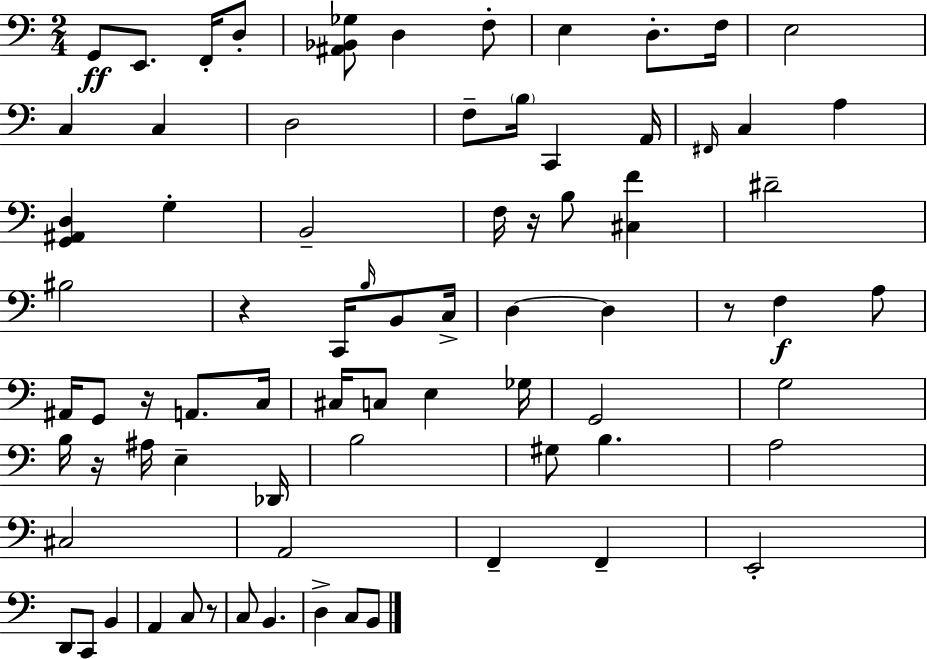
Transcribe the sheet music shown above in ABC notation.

X:1
T:
M:2/4
L:1/8
K:Am clef=bass
!ff!G,, E,,3/2 .F,,/2 .D, | [^A,,_B,,_G,] D,2 .F, | E,2 .D,3/2 F,/2 | E,4 |
C,2 C,2 | D,4 | !tenuto!F, B,/2 C,,2 A,,/2 | {^F,,/2} C,2 A,2 |
[G,,^A,,D,]2 .G,2 | !tenuto!B,,4 | F,/2 z/2 B, [^C,F]2 | !tenuto!^D4 |
^B,4 | z2 C,,/2 {B,/2} B,, !accent!C,/2 | D,2- D,2 | z !f!F,2 A, |
^A,,/2 G,, z/2 =A,,3/2 C,/2 | ^C,/2 =C, E,2 _G,/2 | G,,4 | G,4 |
B,/2 z/2 ^A,/2 !tenuto!E,2 _D,,/2 | B,4 | ^G, B,3 | A,4 |
^C,4 | A,,4 | !tenuto!F,,2 !tenuto!F,,2 | .E,,4 |
D,, C,, B,,2 | A,,2 C, z | C, B,,3 | !accent!D,2 C, B,, |]